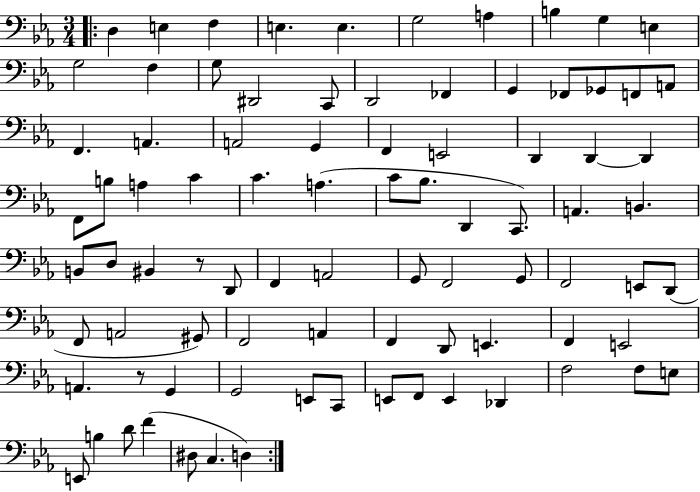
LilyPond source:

{
  \clef bass
  \numericTimeSignature
  \time 3/4
  \key ees \major
  \repeat volta 2 { \bar ".|:" d4 e4 f4 | e4. e4. | g2 a4 | b4 g4 e4 | \break g2 f4 | g8 dis,2 c,8 | d,2 fes,4 | g,4 fes,8 ges,8 f,8 a,8 | \break f,4. a,4. | a,2 g,4 | f,4 e,2 | d,4 d,4~ d,4 | \break f,8 b8 a4 c'4 | c'4. a4.( | c'8 bes8. d,4 c,8.) | a,4. b,4. | \break b,8 d8 bis,4 r8 d,8 | f,4 a,2 | g,8 f,2 g,8 | f,2 e,8 d,8( | \break f,8 a,2 gis,8) | f,2 a,4 | f,4 d,8 e,4. | f,4 e,2 | \break a,4. r8 g,4 | g,2 e,8 c,8 | e,8 f,8 e,4 des,4 | f2 f8 e8 | \break e,8 b4 d'8 f'4( | dis8 c4. d4) | }
}